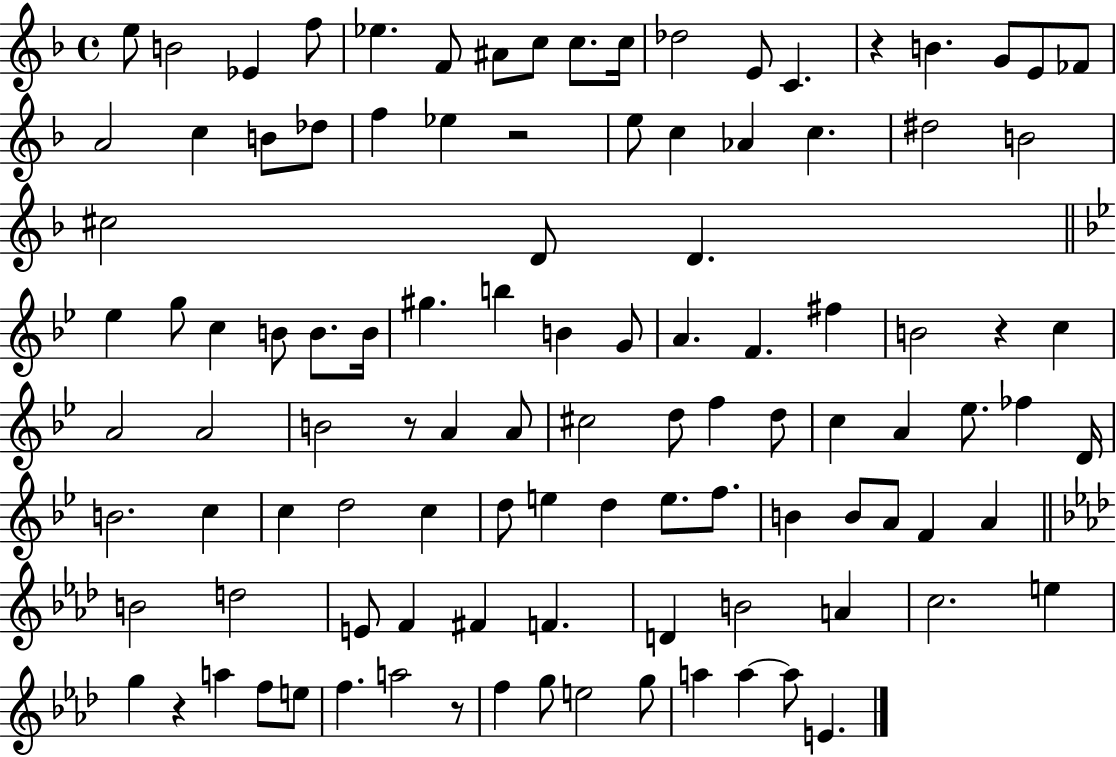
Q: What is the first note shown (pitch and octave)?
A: E5